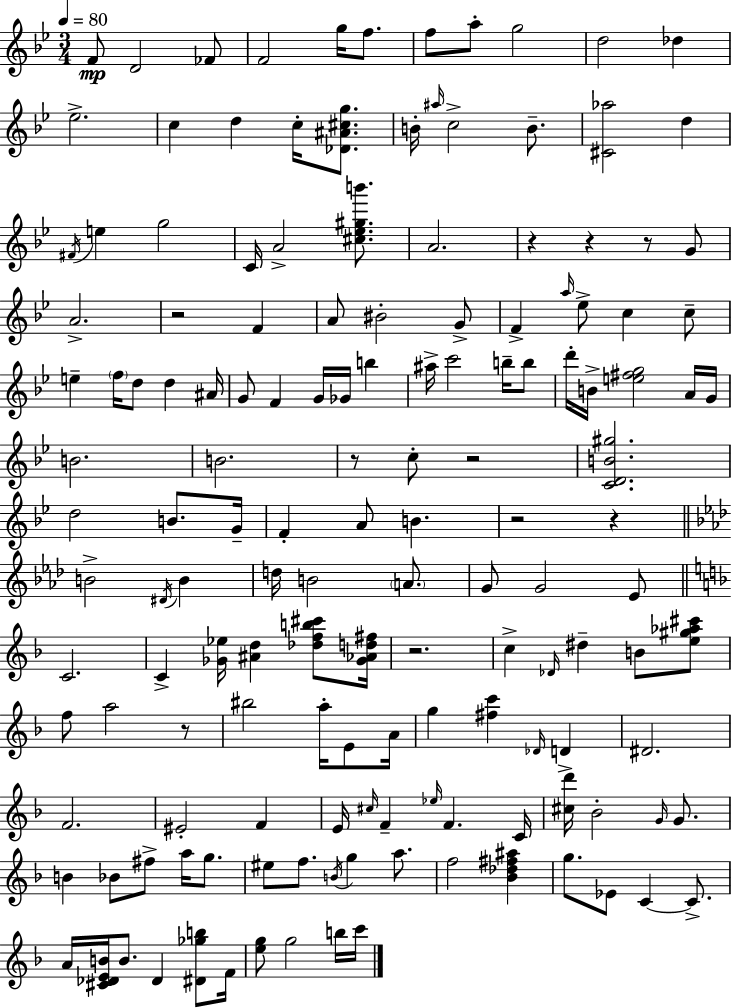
X:1
T:
M:3/4
L:1/8
Q:1/4=80
K:Bb
!mp!F D4 _F | F4 g/2 f3/2 | f .a g4 | d4 _d2 |
!accent!e6 | c2 d2 .c/2 [_D^A^cg]3/2 | .=B/2 {^a/2} !accent!c4 !tenuto!=B3/2 | [^C_a]4 d2 |
{/^F/2} =e2 g4 | C/2 !accent!A4 [^ce^g=b']3/2 | A6 | z2 z2 z G |
!accent!A6 | z4 F2 | A .^B4 !accent!G | !accent!F2 {a/2} !accent!e c2 !tenuto!c |
!tenuto!=e2 f/2 d d2 ^A/2 | G F2 G/2 _G/2 =b2 | !accent!^a/2 c'4 !tenuto!=b/2 =b | .d'/2 !accent!=B/2 [=e^fg]4 A/2 G/2 |
=B6 | =B6 | z .c z4 | [CD=B^g]6 |
d4 =B3/2 !tenuto!G/2 | .F2 A =B3 | z4 z2 ||
K:Fm
!accent!=B4 {/^D/2} =B2 | =d/2 =B4 =A3/2 | G G4 E ||
K:F
C6 | !accent!C2 [_G_e]/2 [^Ad]2 [_df=b^c'] [_G_A=d^f]/2 | z6 | !accent!c2 {_D/2} !tenuto!^d2 =B [e^g_a^c'] |
f a4 z | ^b4 .a/2 E A/2 | g2 [^fc']2 {_D/2} !accent!=D2 | ^D6 |
F6 | .^E4 F2 | E/2 {^c/2} !tenuto!F2 {_e/2} F3 =C/2 | [^cd']/2 .B4 {G/2} G3/2 |
=B2 _B !accent!^f a/2 g3/2 | ^e f3/2 {/=B/2} g2 a3/2 | f4 [B_d^f^a]2 | g3/2 _E C2- !accent!C3/2 |
A/2 [^C_DE=B]/2 =B3/2 _D2 [^D_g=b] F/2 | [eg] g4 =b/2 c'/2 |]